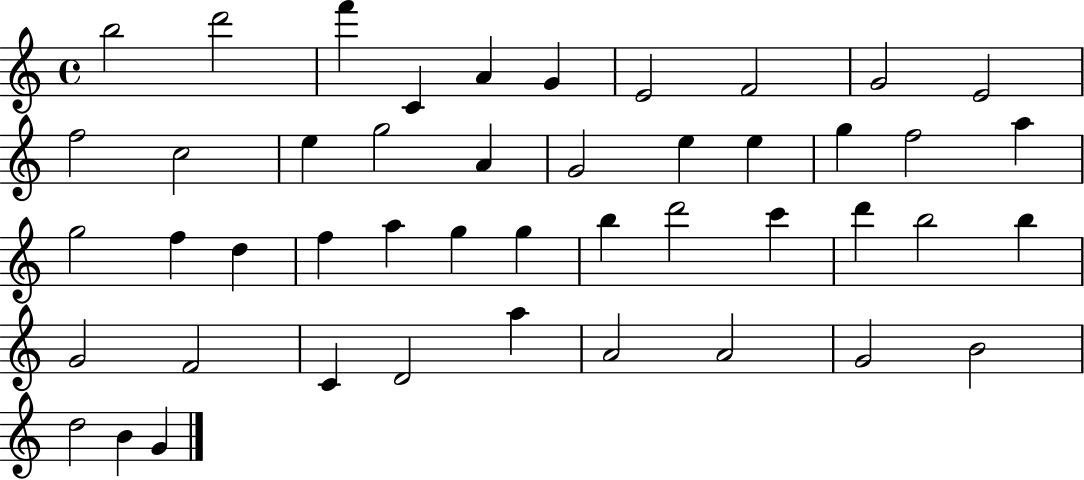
{
  \clef treble
  \time 4/4
  \defaultTimeSignature
  \key c \major
  b''2 d'''2 | f'''4 c'4 a'4 g'4 | e'2 f'2 | g'2 e'2 | \break f''2 c''2 | e''4 g''2 a'4 | g'2 e''4 e''4 | g''4 f''2 a''4 | \break g''2 f''4 d''4 | f''4 a''4 g''4 g''4 | b''4 d'''2 c'''4 | d'''4 b''2 b''4 | \break g'2 f'2 | c'4 d'2 a''4 | a'2 a'2 | g'2 b'2 | \break d''2 b'4 g'4 | \bar "|."
}